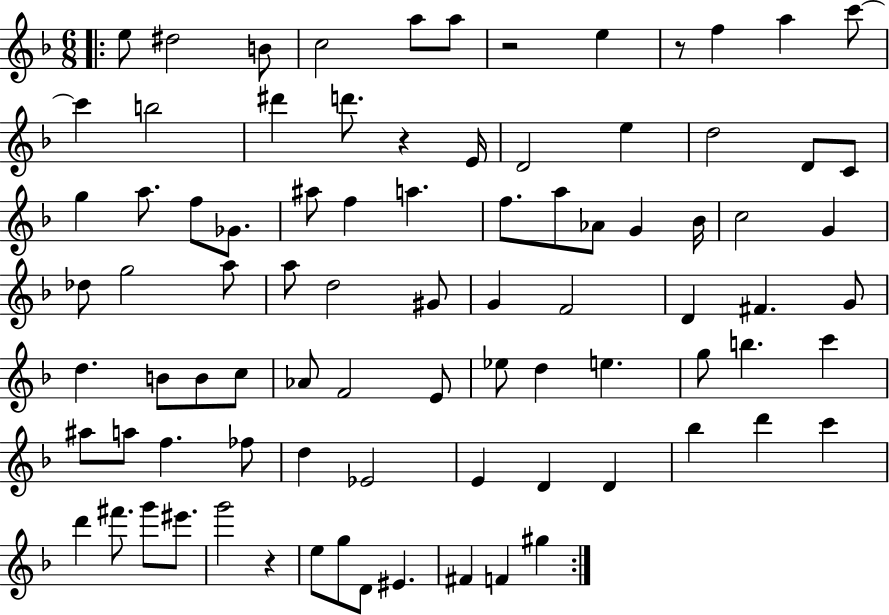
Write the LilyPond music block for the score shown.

{
  \clef treble
  \numericTimeSignature
  \time 6/8
  \key f \major
  \repeat volta 2 { \bar ".|:" e''8 dis''2 b'8 | c''2 a''8 a''8 | r2 e''4 | r8 f''4 a''4 c'''8~ | \break c'''4 b''2 | dis'''4 d'''8. r4 e'16 | d'2 e''4 | d''2 d'8 c'8 | \break g''4 a''8. f''8 ges'8. | ais''8 f''4 a''4. | f''8. a''8 aes'8 g'4 bes'16 | c''2 g'4 | \break des''8 g''2 a''8 | a''8 d''2 gis'8 | g'4 f'2 | d'4 fis'4. g'8 | \break d''4. b'8 b'8 c''8 | aes'8 f'2 e'8 | ees''8 d''4 e''4. | g''8 b''4. c'''4 | \break ais''8 a''8 f''4. fes''8 | d''4 ees'2 | e'4 d'4 d'4 | bes''4 d'''4 c'''4 | \break d'''4 fis'''8. g'''8 eis'''8. | g'''2 r4 | e''8 g''8 d'8 eis'4. | fis'4 f'4 gis''4 | \break }
}